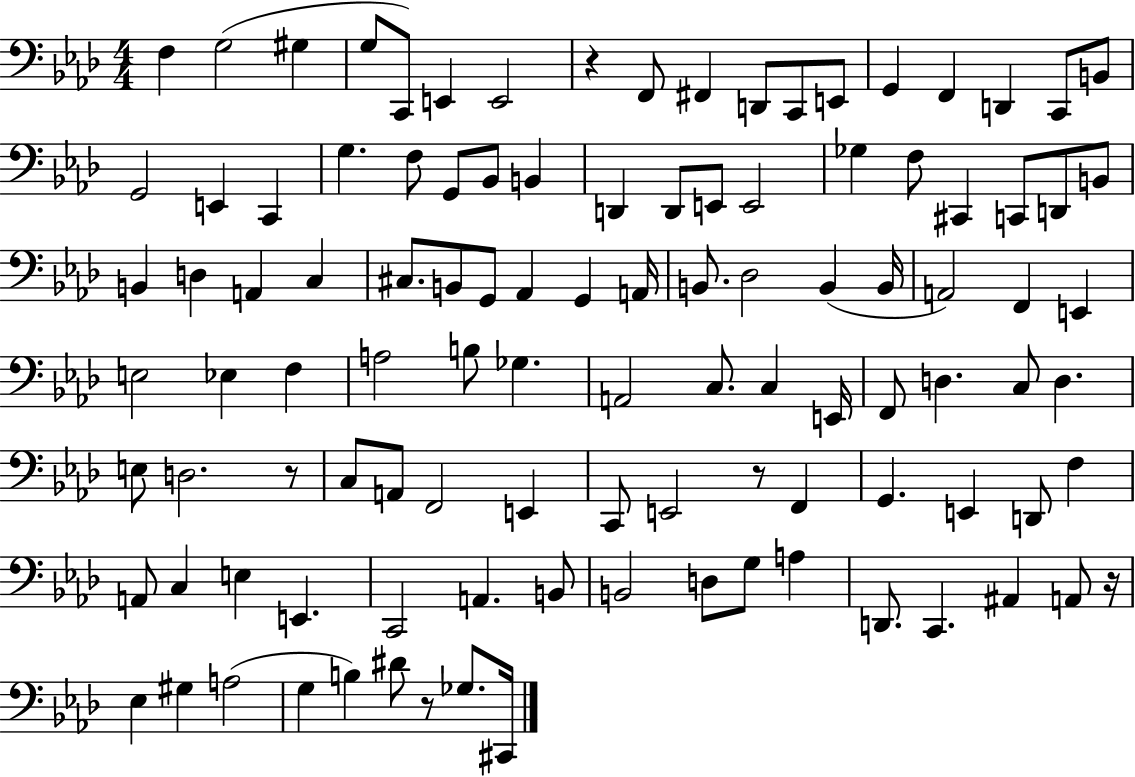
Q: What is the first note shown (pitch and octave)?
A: F3